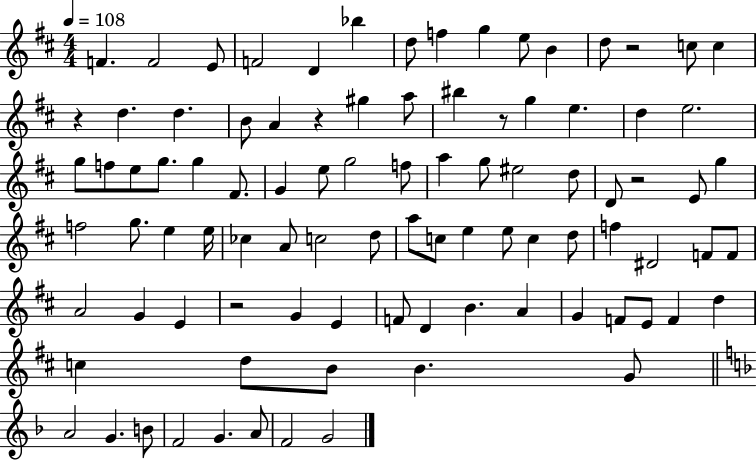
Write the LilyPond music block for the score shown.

{
  \clef treble
  \numericTimeSignature
  \time 4/4
  \key d \major
  \tempo 4 = 108
  f'4. f'2 e'8 | f'2 d'4 bes''4 | d''8 f''4 g''4 e''8 b'4 | d''8 r2 c''8 c''4 | \break r4 d''4. d''4. | b'8 a'4 r4 gis''4 a''8 | bis''4 r8 g''4 e''4. | d''4 e''2. | \break g''8 f''8 e''8 g''8. g''4 fis'8. | g'4 e''8 g''2 f''8 | a''4 g''8 eis''2 d''8 | d'8 r2 e'8 g''4 | \break f''2 g''8. e''4 e''16 | ces''4 a'8 c''2 d''8 | a''8 c''8 e''4 e''8 c''4 d''8 | f''4 dis'2 f'8 f'8 | \break a'2 g'4 e'4 | r2 g'4 e'4 | f'8 d'4 b'4. a'4 | g'4 f'8 e'8 f'4 d''4 | \break c''4 d''8 b'8 b'4. g'8 | \bar "||" \break \key f \major a'2 g'4. b'8 | f'2 g'4. a'8 | f'2 g'2 | \bar "|."
}